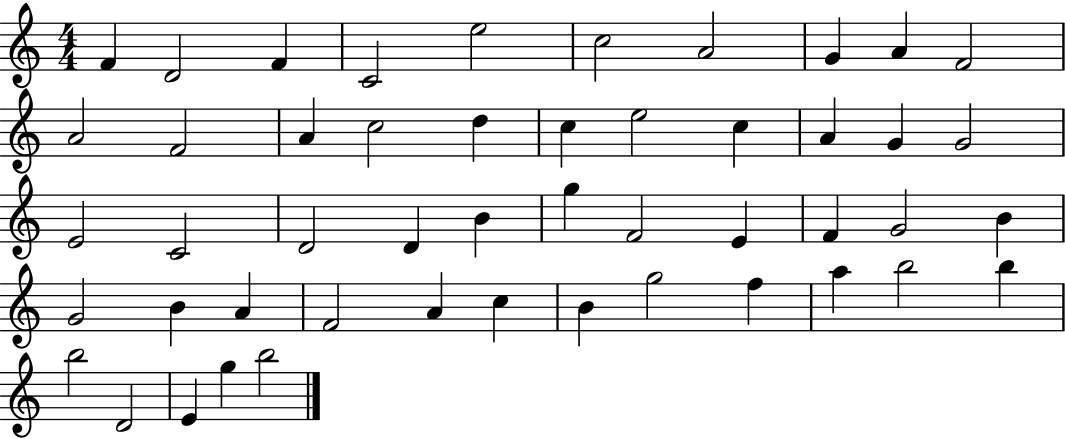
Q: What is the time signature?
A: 4/4